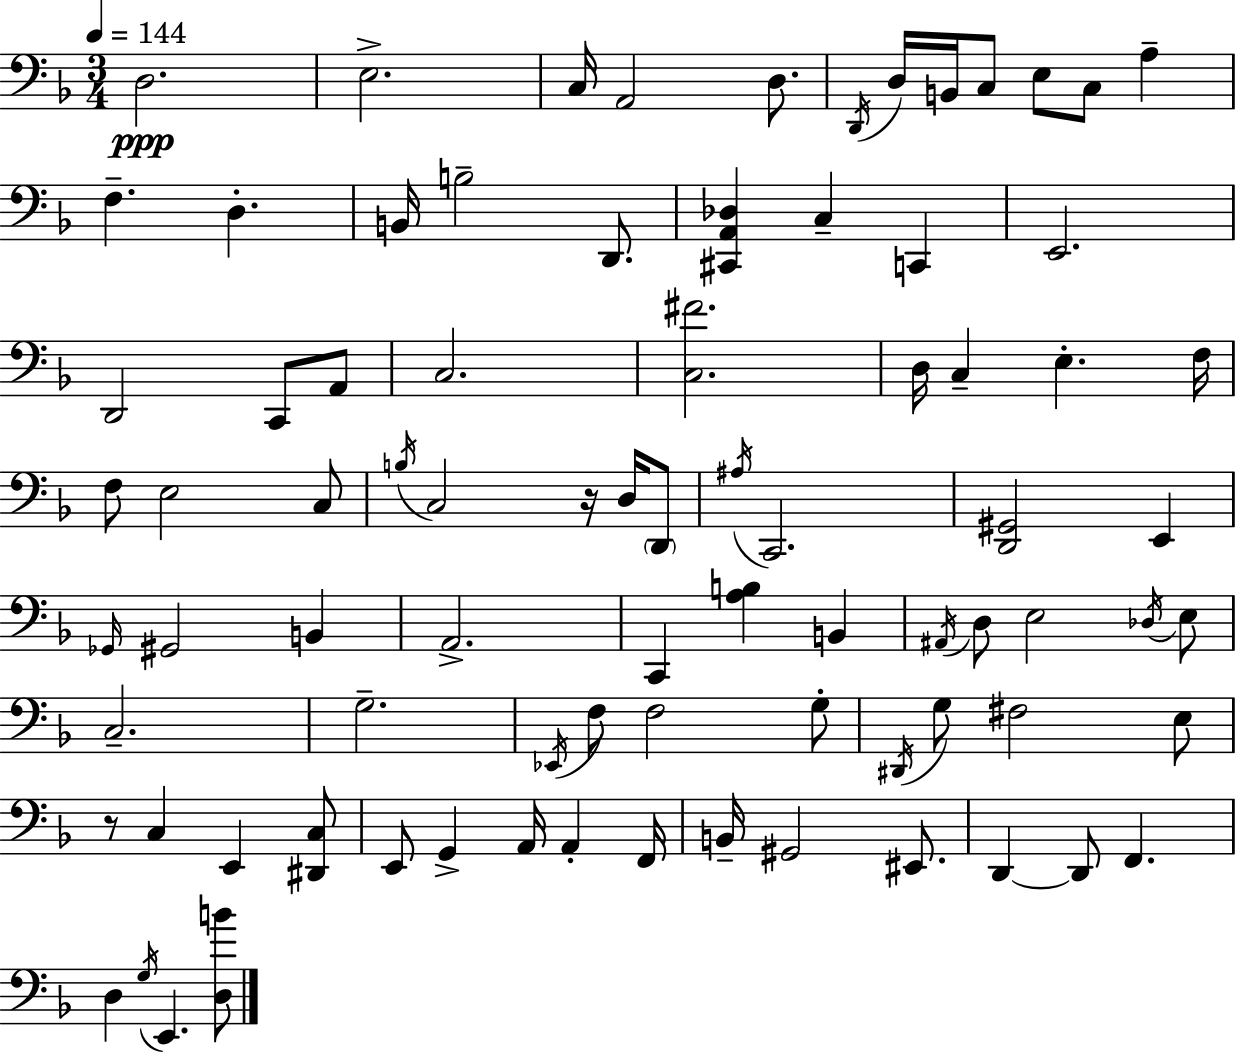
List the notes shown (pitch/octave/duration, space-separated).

D3/h. E3/h. C3/s A2/h D3/e. {D2/s} D3/s B2/s C3/e E3/e C3/e A3/q F3/q. D3/q. B2/s B3/h D2/e. [C#2,A2,Db3]/q C3/q C2/q E2/h. D2/h C2/e A2/e C3/h. [C3,F#4]/h. D3/s C3/q E3/q. F3/s F3/e E3/h C3/e {B3/s} C3/h R/s D3/s D2/e {A#3/s} C2/h. [D2,G#2]/h E2/q {Gb2/s} G#2/h B2/q A2/h. C2/q [A3,B3]/q B2/q {A#2/s} D3/e E3/h {Db3/s} E3/e C3/h. G3/h. {Eb2/s} F3/e F3/h G3/e {D#2/s} G3/e F#3/h E3/e R/e C3/q E2/q [D#2,C3]/e E2/e G2/q A2/s A2/q F2/s B2/s G#2/h E#2/e. D2/q D2/e F2/q. D3/q {G3/s} E2/q. [D3,B4]/e